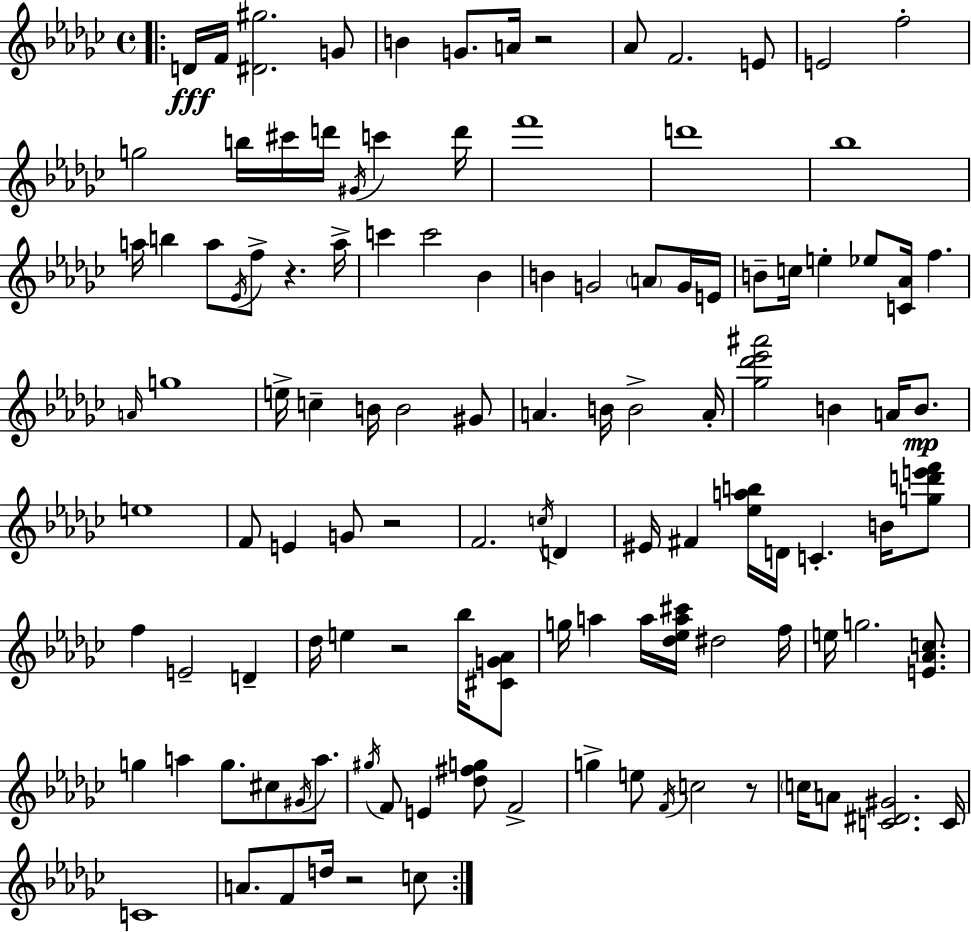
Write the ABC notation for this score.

X:1
T:
M:C
L:1/8
K:Ebm
|: !fff!=D/2 F/2 [^D^g]6 =G | =B2 =G3/2 =A/2 z4 | A F6 =E | =E4 .f4 |
=g4 =b/2 ^c'/2 =d'/2 {/^G/2} =c'2 =d'/2 | f'8 | =d'8 | b8 |
=a/2 =b2 =a {/E/2} !accent!f z3 !accent!=a/2 | =c'2 =c'4 B2 | =B2 =G4 =A =G/2 =E/2 | !tenuto!=B =c/2 .=e2 _e [=CA]/2 f3 |
{=A/2} =g8 | !accent!=e/2 !tenuto!=c2 =B/2 =B4 ^G | =A3 =B/2 !accent!=B4 .=A/2 | [gd'e'^a']4 =B2 =A/2 !mp!=B3/2 |
=e8 | F =E2 =G z4 | F6 {/=c/2} =D2 | ^E/2 ^F2 [_e=a=b]/2 =D/2 .=C3 =B/2 [=g=d'=e'=f'] |
f2 !tenuto!=E4 !tenuto!=D2 | d/2 =e2 z4 b/2 [^C=GA] | =g/2 =a2 =a/2 [de=a^c']/2 ^d4 f/2 | =e/2 =g6 [=EA=c]3/2 |
=g2 =a2 =g3/2 ^c {/^G/2} =a3/2 | {/^g/2} F =E2 [d^f=g] !accent!=F4 | !accent!=g2 =e {/F/2} =c4 z | =c/2 =A [=C^D^G]6 =C/2 |
=C8 | =A3/2 F =d/2 z4 =c :|